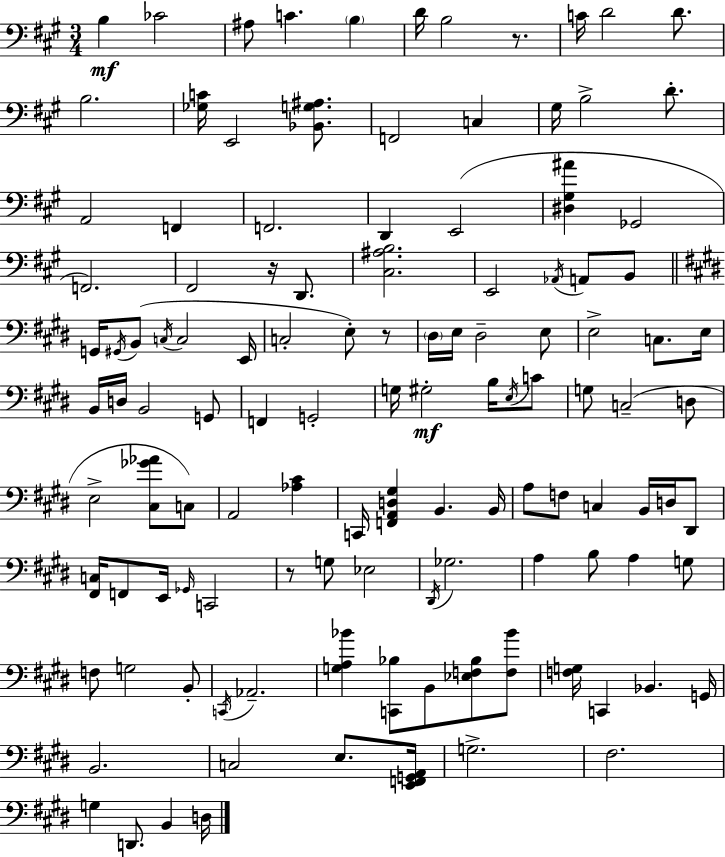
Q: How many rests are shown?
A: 4